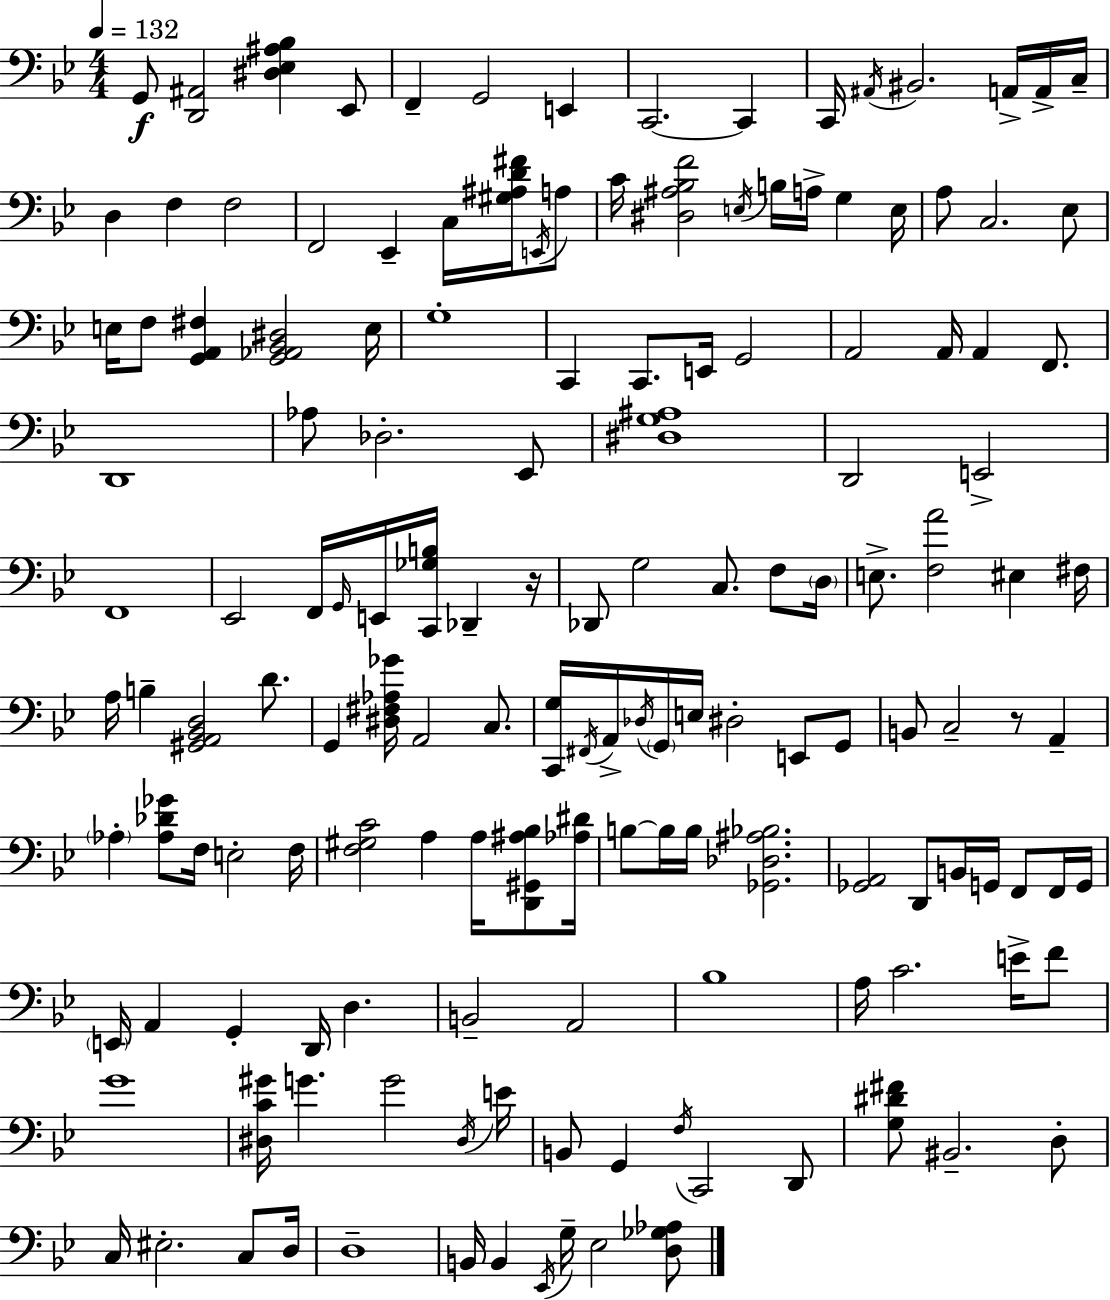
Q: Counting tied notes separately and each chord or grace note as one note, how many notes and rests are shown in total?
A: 151